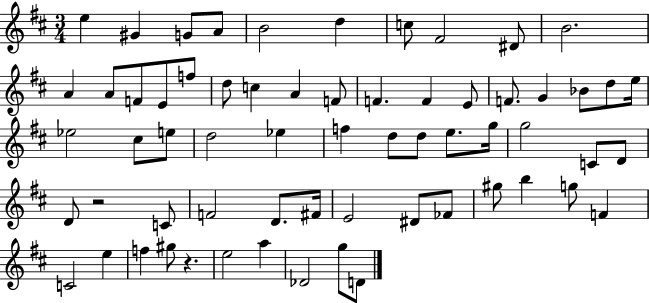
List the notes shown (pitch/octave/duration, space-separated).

E5/q G#4/q G4/e A4/e B4/h D5/q C5/e F#4/h D#4/e B4/h. A4/q A4/e F4/e E4/e F5/e D5/e C5/q A4/q F4/e F4/q. F4/q E4/e F4/e. G4/q Bb4/e D5/e E5/s Eb5/h C#5/e E5/e D5/h Eb5/q F5/q D5/e D5/e E5/e. G5/s G5/h C4/e D4/e D4/e R/h C4/e F4/h D4/e. F#4/s E4/h D#4/e Fb4/e G#5/e B5/q G5/e F4/q C4/h E5/q F5/q G#5/e R/q. E5/h A5/q Db4/h G5/e D4/e